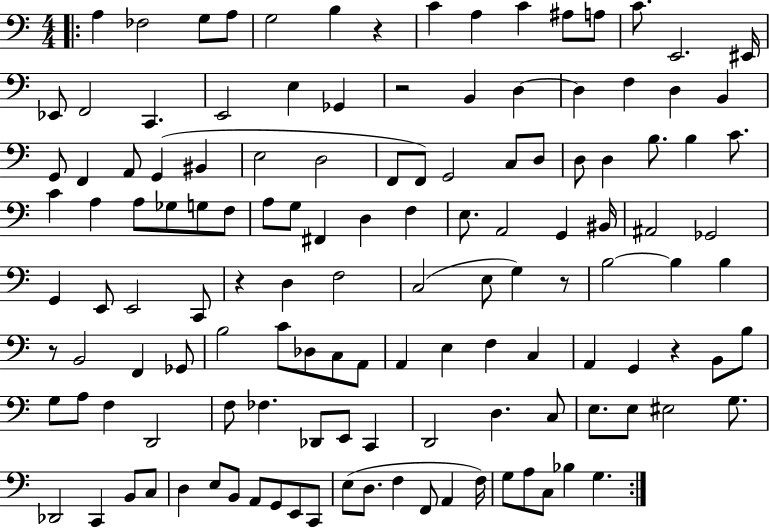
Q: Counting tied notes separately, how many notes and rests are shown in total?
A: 132